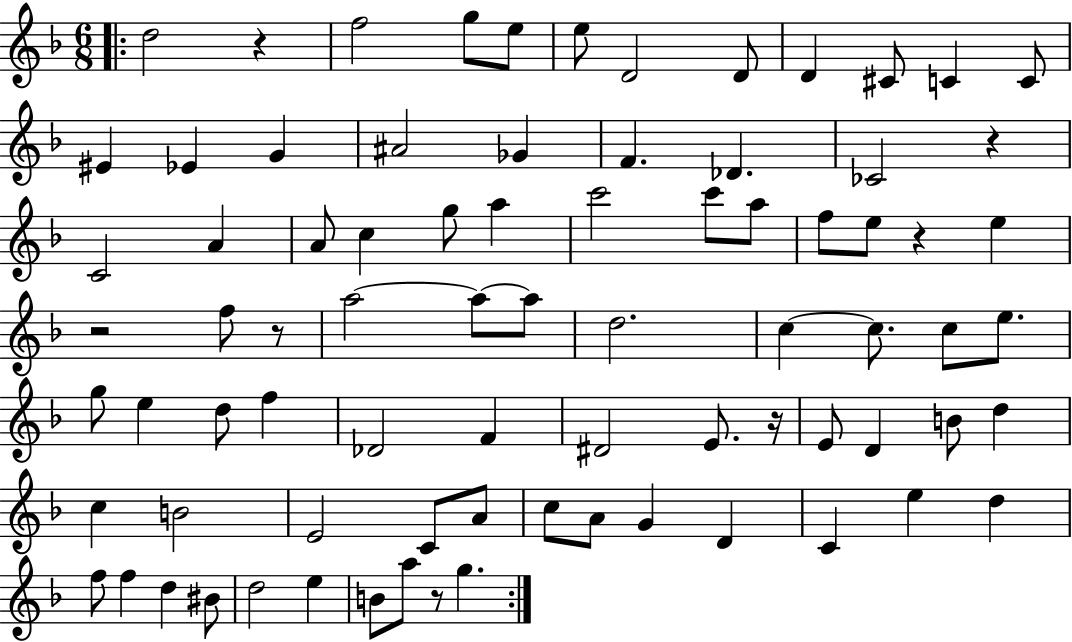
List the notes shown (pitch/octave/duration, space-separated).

D5/h R/q F5/h G5/e E5/e E5/e D4/h D4/e D4/q C#4/e C4/q C4/e E#4/q Eb4/q G4/q A#4/h Gb4/q F4/q. Db4/q. Cb4/h R/q C4/h A4/q A4/e C5/q G5/e A5/q C6/h C6/e A5/e F5/e E5/e R/q E5/q R/h F5/e R/e A5/h A5/e A5/e D5/h. C5/q C5/e. C5/e E5/e. G5/e E5/q D5/e F5/q Db4/h F4/q D#4/h E4/e. R/s E4/e D4/q B4/e D5/q C5/q B4/h E4/h C4/e A4/e C5/e A4/e G4/q D4/q C4/q E5/q D5/q F5/e F5/q D5/q B#4/e D5/h E5/q B4/e A5/e R/e G5/q.